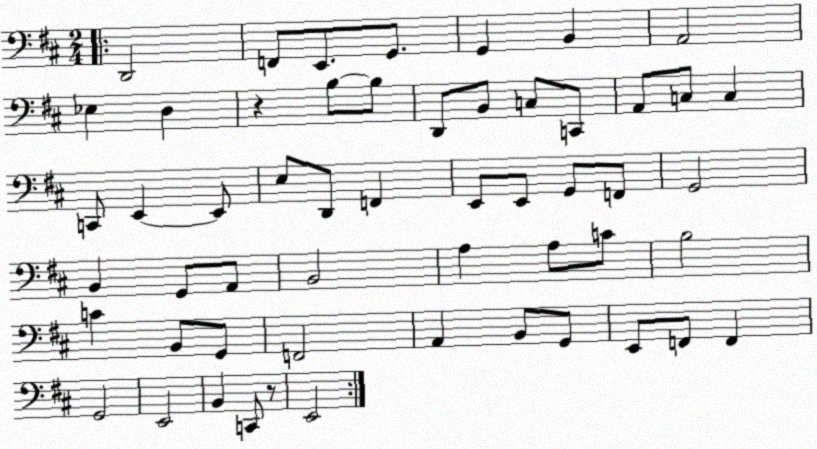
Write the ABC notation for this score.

X:1
T:
M:2/4
L:1/8
K:D clef=bass
|: D,,4 | =F,, E,,3/2 G,,3/2 | G,,2 B,,2 | A,,4 |
_E,2 D,2 | z2 B,- B, | D,, B,, =C, =C,, | A,, =C, =C,2 |
=C,, E,,2- E,, | E, D,, =F,,2 | E,, E,, G,, =F,, | G,,4 |
B,,2 G,, A,, | B,,4 | A,2 A, =C | B,4 |
=C2 B,, G,, | =F,,4 | A,,2 B,, G,, | E,, =F,, =F,,2 |
G,,4 | E,,4 | B,,2 =C,, z | E,,4 :|